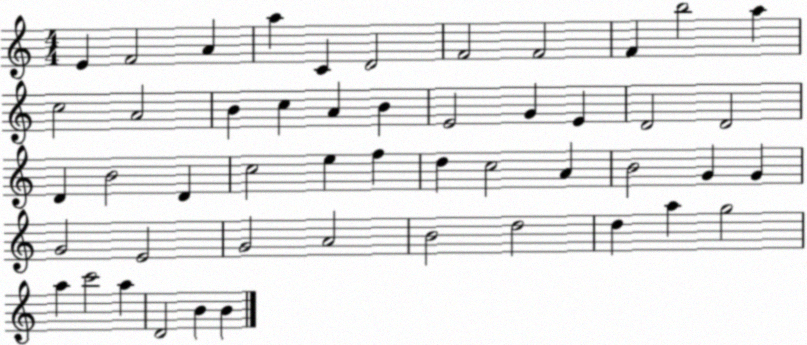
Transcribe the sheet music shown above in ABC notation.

X:1
T:
M:4/4
L:1/8
K:C
E2 F4 A2 | a2 C2 D4 | F4 F4 | F2 b4 a2 |
c4 A4 | B2 c2 A2 B2 | E4 G2 E2 | D4 D4 |
D2 B4 D2 | c4 e2 f2 | d2 c4 A2 | B4 G2 G2 |
G4 E4 | G4 A4 | B4 d4 | d2 a2 g4 |
a2 c'4 a2 | D4 B2 B2 |]